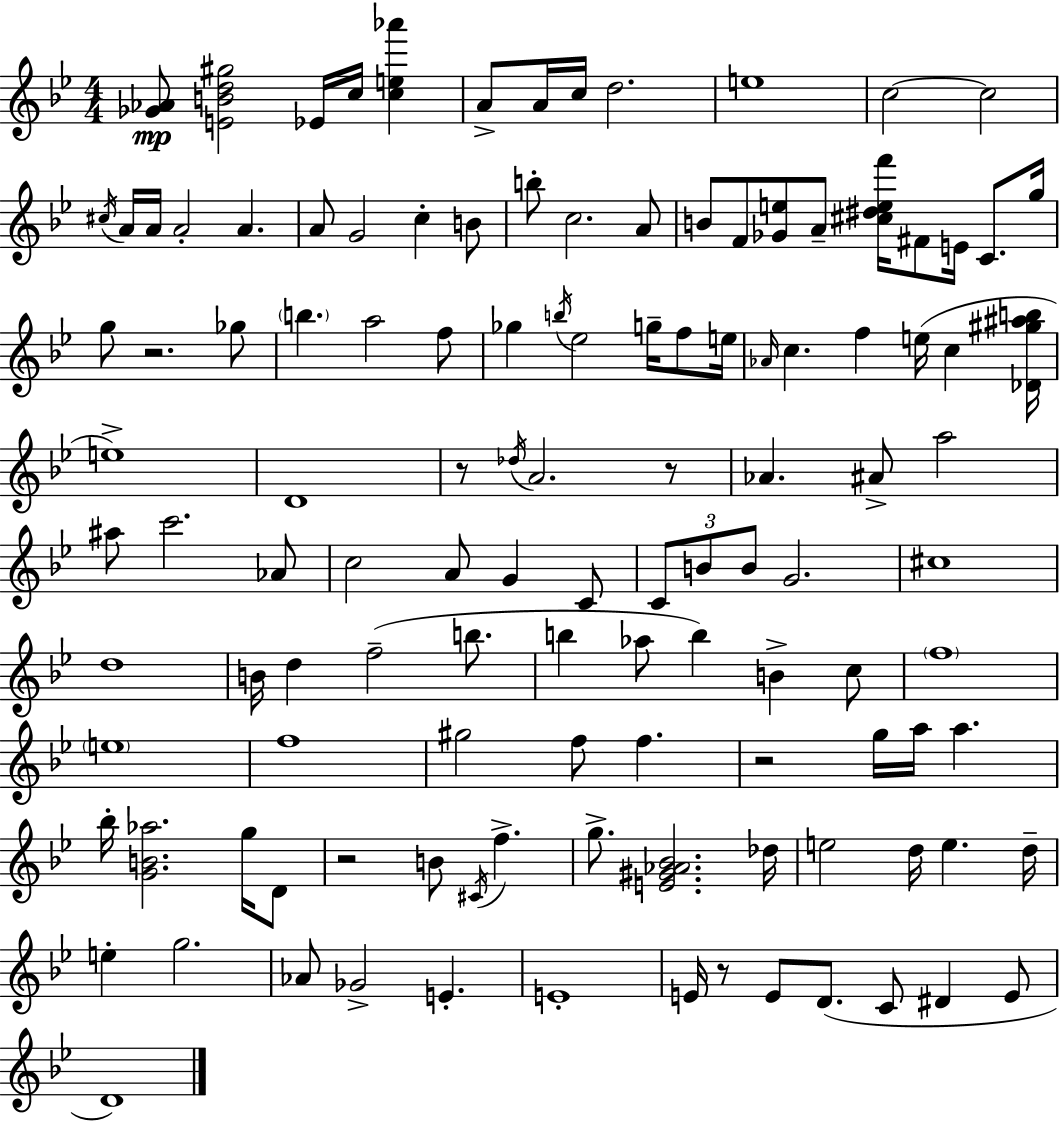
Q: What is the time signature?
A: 4/4